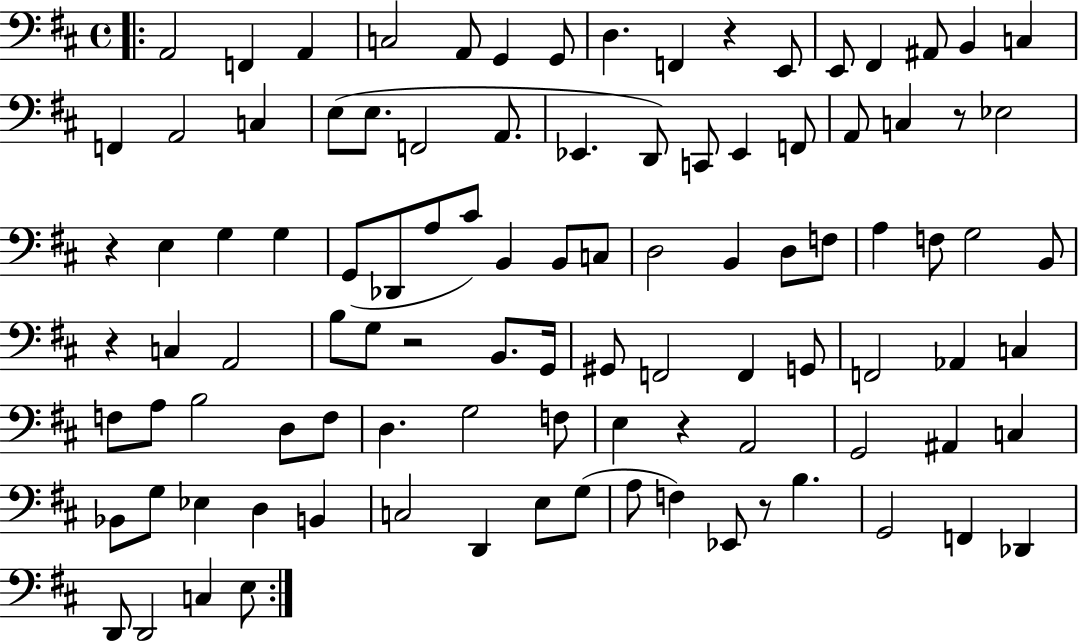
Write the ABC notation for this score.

X:1
T:
M:C
L:1/8
K:D clef=bass
|: A,,4 =F,,2 A,,2 | =C,4 A,, G,,2 G,, | D,3 =F,,2 z2 E,, | E,, F,,2 ^A,, B,,2 =C,2 |
=F,,2 A,,4 =C,2 | (E, E,3/2 =F,,4 A,,3/2 | _E,,3 D,,) =C,, _E,,2 =F,, | A,, =C,2 z _E,4 |
z2 E,2 G,2 G,2 | (G,, _D,, A, C) B,,2 B,, =C, | D,4 B,,2 D, =F, | A,2 =F, G,4 B,, |
z2 =C,2 A,,4 | B, G, z4 B,,3/2 G,,/2 | ^G,, =F,,4 =F,,2 =G,, | =F,,4 _A,,2 =C,2 |
=F, A, B,4 D, =F, | D,3 G,4 =F, | E,2 z2 A,,4 | G,,4 ^A,,2 =C,2 |
_B,, G, _E,2 D,2 =B,,2 | =C,4 D,,2 E, (G, | A, =F,2) _E,, z B,3 | G,,4 =F,,2 _D,,2 |
D,, D,,4 =C,2 E, :|